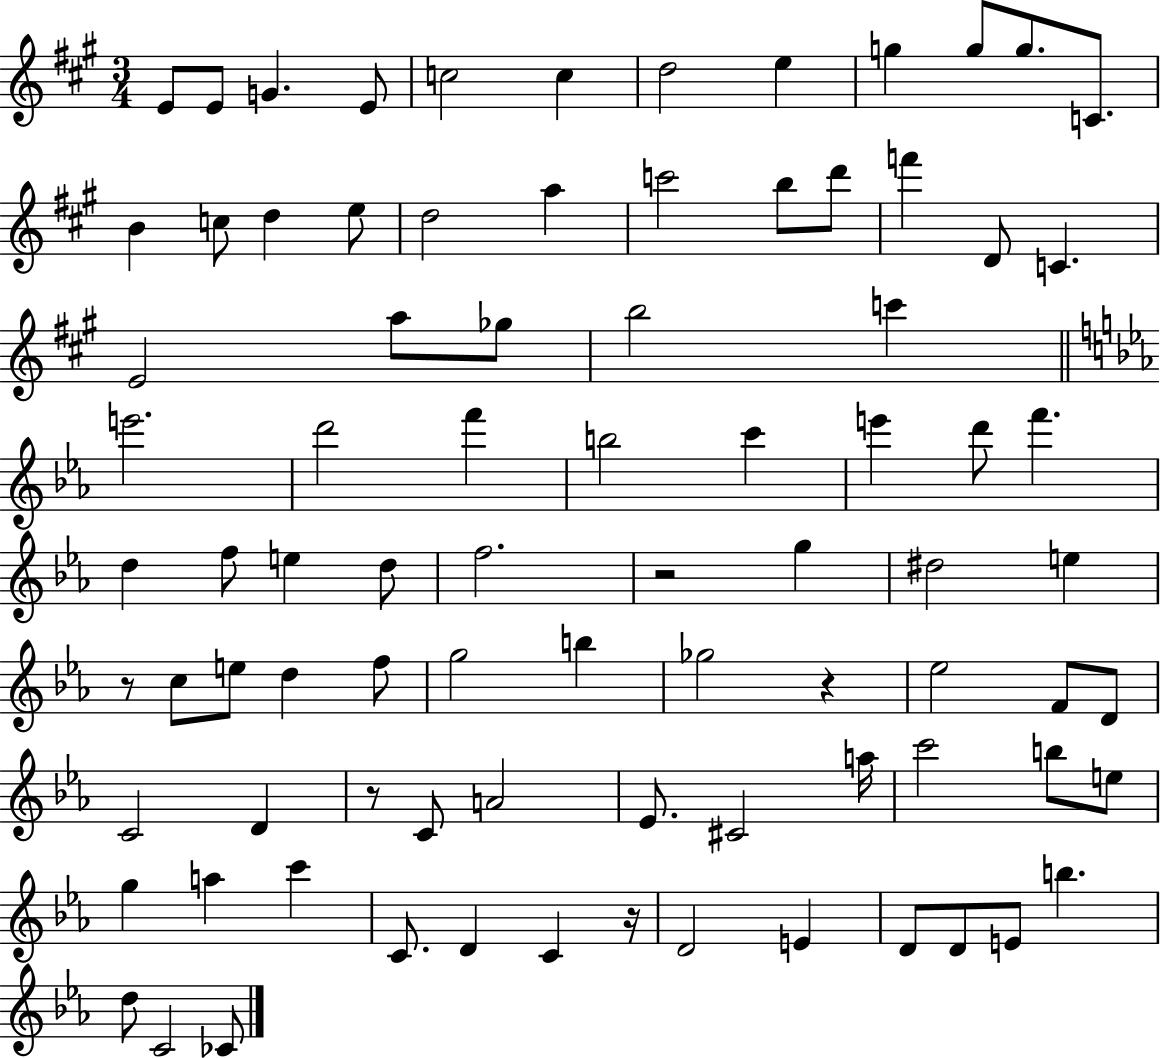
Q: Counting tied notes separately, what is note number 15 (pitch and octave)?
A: D5